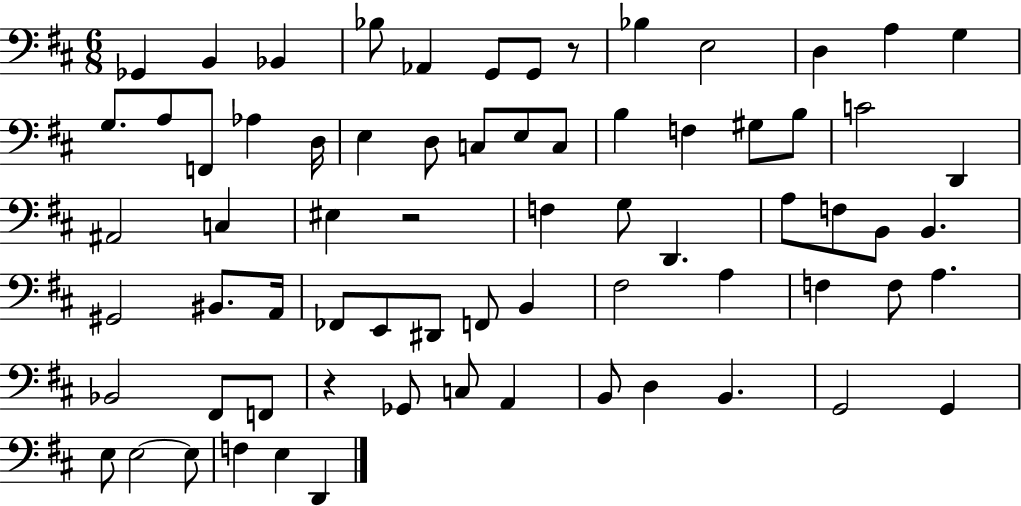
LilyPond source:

{
  \clef bass
  \numericTimeSignature
  \time 6/8
  \key d \major
  ges,4 b,4 bes,4 | bes8 aes,4 g,8 g,8 r8 | bes4 e2 | d4 a4 g4 | \break g8. a8 f,8 aes4 d16 | e4 d8 c8 e8 c8 | b4 f4 gis8 b8 | c'2 d,4 | \break ais,2 c4 | eis4 r2 | f4 g8 d,4. | a8 f8 b,8 b,4. | \break gis,2 bis,8. a,16 | fes,8 e,8 dis,8 f,8 b,4 | fis2 a4 | f4 f8 a4. | \break bes,2 fis,8 f,8 | r4 ges,8 c8 a,4 | b,8 d4 b,4. | g,2 g,4 | \break e8 e2~ e8 | f4 e4 d,4 | \bar "|."
}